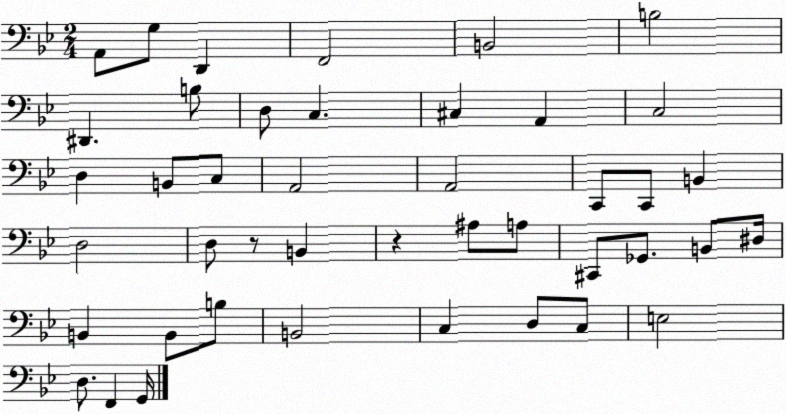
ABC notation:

X:1
T:
M:2/4
L:1/8
K:Bb clef=bass
A,, G, D,,2 | F,,4 | =B,,4 | =B,4 |
^D,,3 =B, | D, C,3 | ^C,2 A,,2 | C,4 |
D,2 =B,, C, | A,,4 | A,,4 | C,, C,, =B,,2 |
D,4 | D, z =B,,2 | z2 ^A, =A, | ^C,, _G,,3/2 =B,, ^D,/2 |
=B,,2 =B,, =B, | =B,,4 | C,2 D, C, | =E,4 |
D,3/2 F,,2 G,,/2 |]